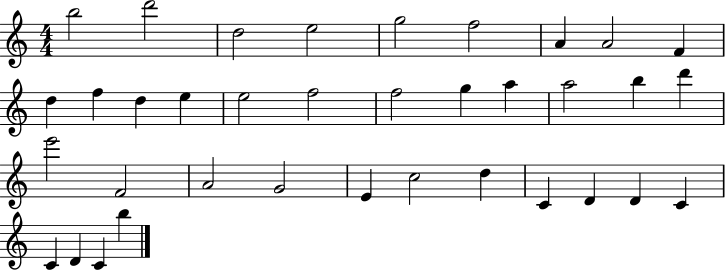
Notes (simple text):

B5/h D6/h D5/h E5/h G5/h F5/h A4/q A4/h F4/q D5/q F5/q D5/q E5/q E5/h F5/h F5/h G5/q A5/q A5/h B5/q D6/q E6/h F4/h A4/h G4/h E4/q C5/h D5/q C4/q D4/q D4/q C4/q C4/q D4/q C4/q B5/q